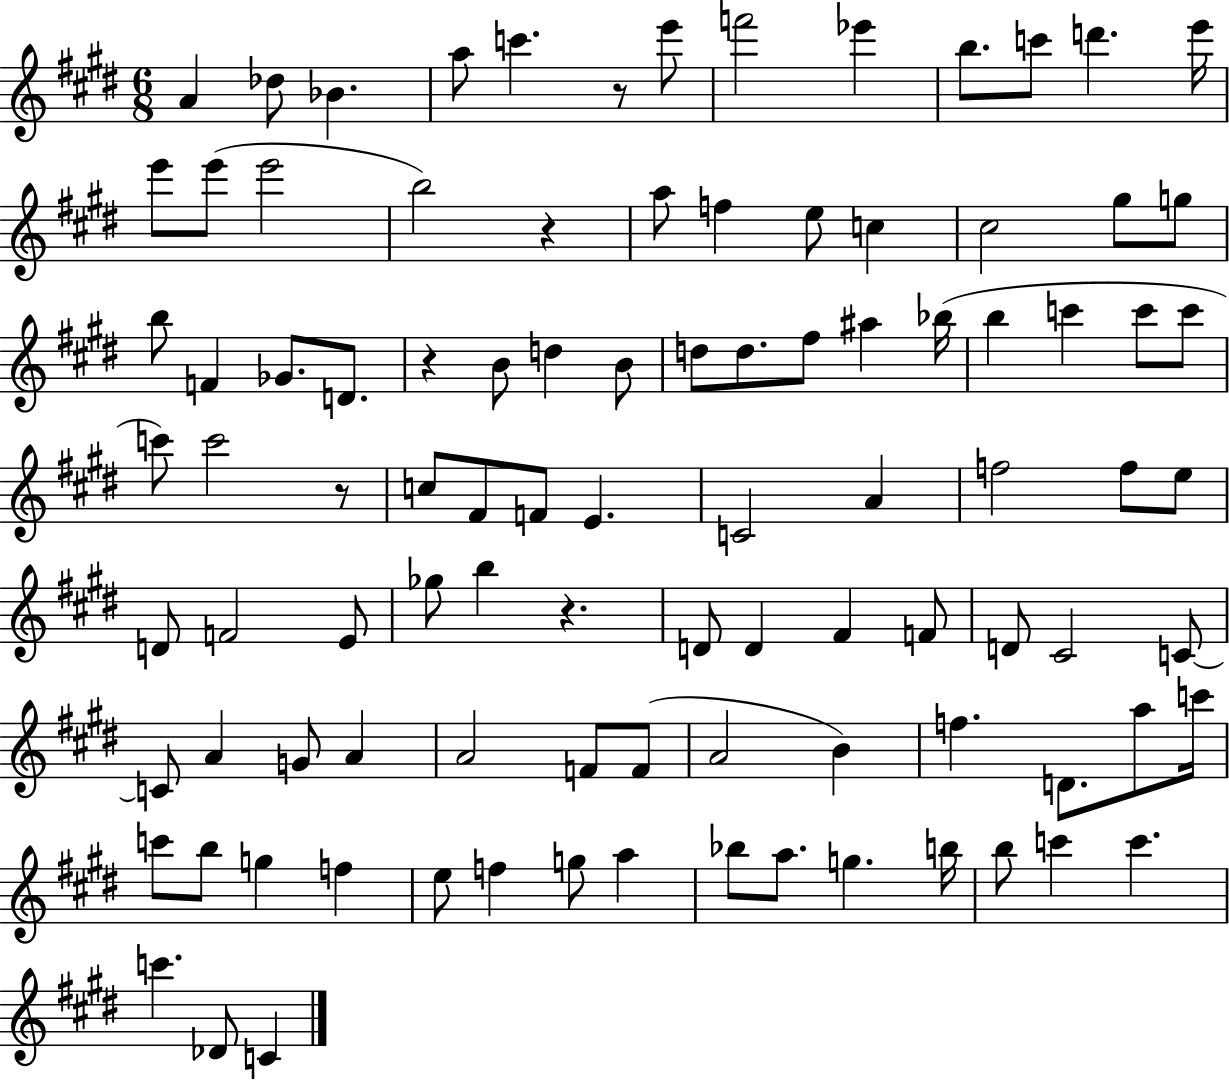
A4/q Db5/e Bb4/q. A5/e C6/q. R/e E6/e F6/h Eb6/q B5/e. C6/e D6/q. E6/s E6/e E6/e E6/h B5/h R/q A5/e F5/q E5/e C5/q C#5/h G#5/e G5/e B5/e F4/q Gb4/e. D4/e. R/q B4/e D5/q B4/e D5/e D5/e. F#5/e A#5/q Bb5/s B5/q C6/q C6/e C6/e C6/e C6/h R/e C5/e F#4/e F4/e E4/q. C4/h A4/q F5/h F5/e E5/e D4/e F4/h E4/e Gb5/e B5/q R/q. D4/e D4/q F#4/q F4/e D4/e C#4/h C4/e C4/e A4/q G4/e A4/q A4/h F4/e F4/e A4/h B4/q F5/q. D4/e. A5/e C6/s C6/e B5/e G5/q F5/q E5/e F5/q G5/e A5/q Bb5/e A5/e. G5/q. B5/s B5/e C6/q C6/q. C6/q. Db4/e C4/q